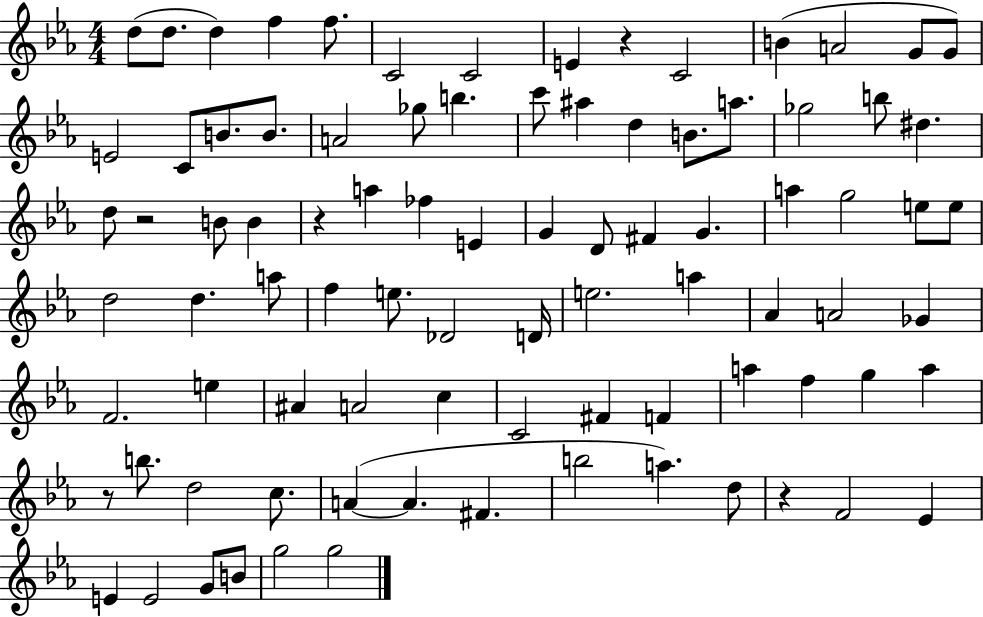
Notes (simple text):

D5/e D5/e. D5/q F5/q F5/e. C4/h C4/h E4/q R/q C4/h B4/q A4/h G4/e G4/e E4/h C4/e B4/e. B4/e. A4/h Gb5/e B5/q. C6/e A#5/q D5/q B4/e. A5/e. Gb5/h B5/e D#5/q. D5/e R/h B4/e B4/q R/q A5/q Fb5/q E4/q G4/q D4/e F#4/q G4/q. A5/q G5/h E5/e E5/e D5/h D5/q. A5/e F5/q E5/e. Db4/h D4/s E5/h. A5/q Ab4/q A4/h Gb4/q F4/h. E5/q A#4/q A4/h C5/q C4/h F#4/q F4/q A5/q F5/q G5/q A5/q R/e B5/e. D5/h C5/e. A4/q A4/q. F#4/q. B5/h A5/q. D5/e R/q F4/h Eb4/q E4/q E4/h G4/e B4/e G5/h G5/h